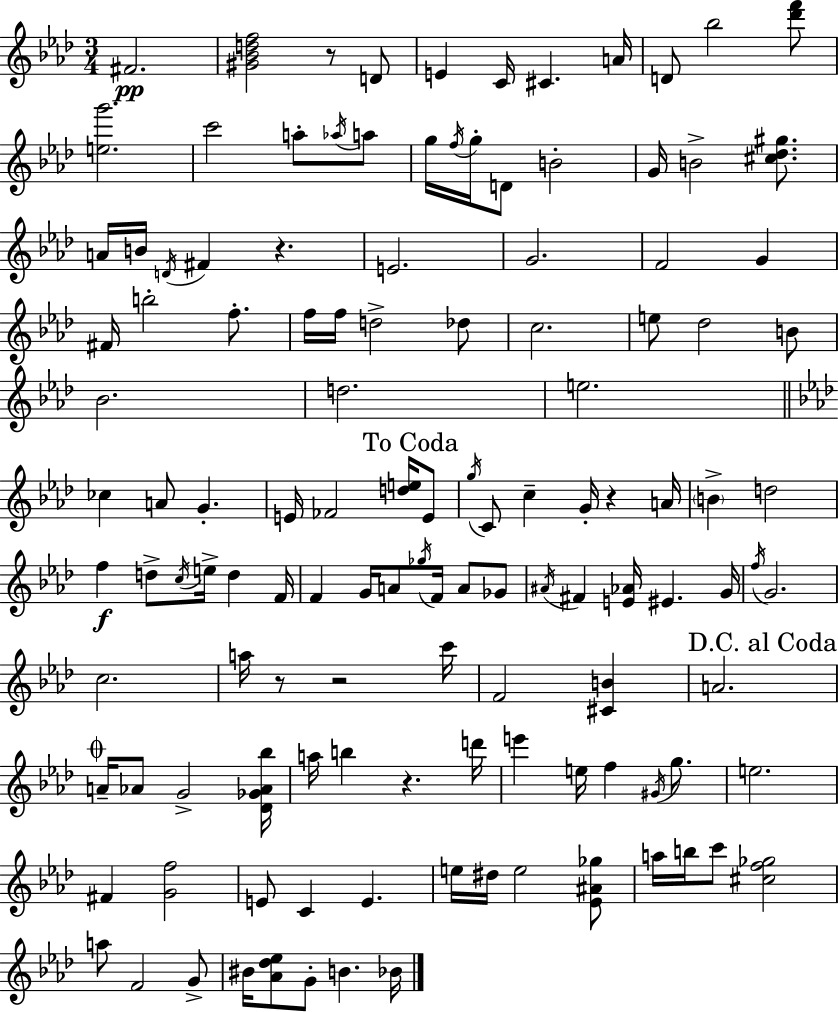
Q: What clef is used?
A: treble